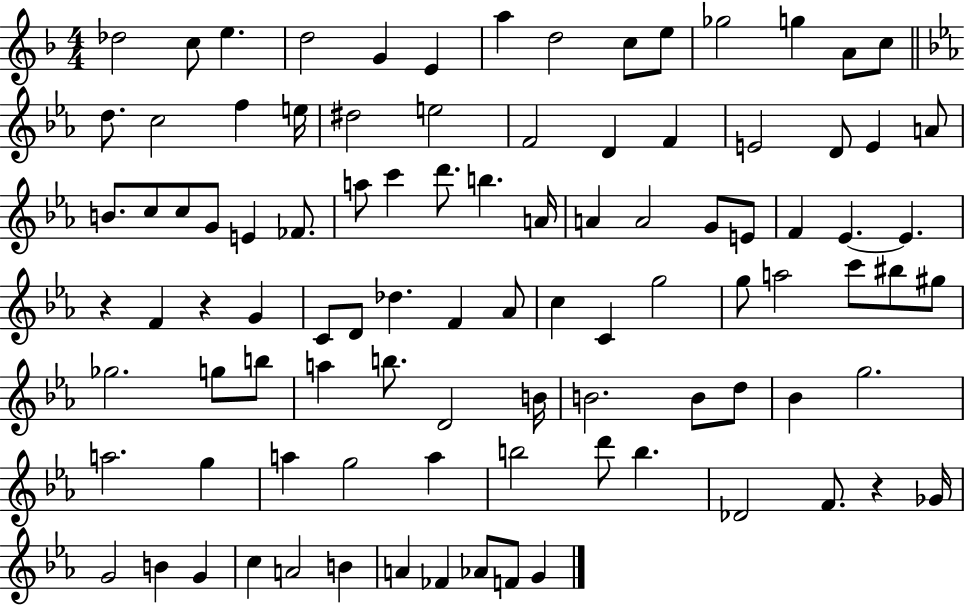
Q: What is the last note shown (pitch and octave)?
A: G4